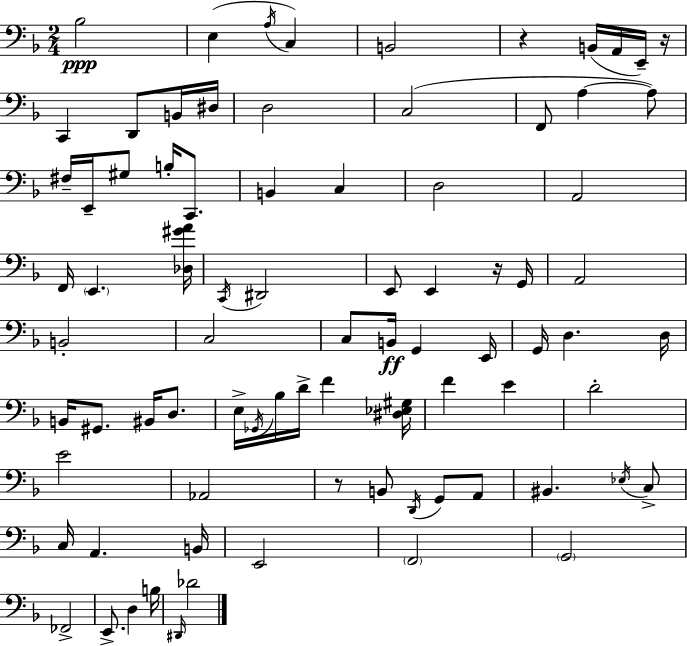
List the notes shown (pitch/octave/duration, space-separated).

Bb3/h E3/q {A3/s} C3/q B2/h R/q B2/s A2/s E2/s R/s C2/q D2/e B2/s D#3/s D3/h C3/h F2/e A3/q A3/e F#3/s E2/s G#3/e B3/s C2/e. B2/q C3/q D3/h A2/h F2/s E2/q. [Db3,G#4,A4]/s {C2/s} D#2/h E2/e E2/q R/s G2/s A2/h B2/h C3/h C3/e B2/s G2/q E2/s G2/s D3/q. D3/s B2/s G#2/e. B#2/s D3/e. E3/s {Gb2/s} Bb3/s D4/s F4/q [D#3,Eb3,G#3]/s F4/q E4/q D4/h E4/h Ab2/h R/e B2/e {D2/s} G2/e A2/e B#2/q. {Eb3/s} C3/e C3/s A2/q. B2/s E2/h F2/h G2/h Fb2/h E2/e. D3/q B3/s {D#2/s} Db4/h